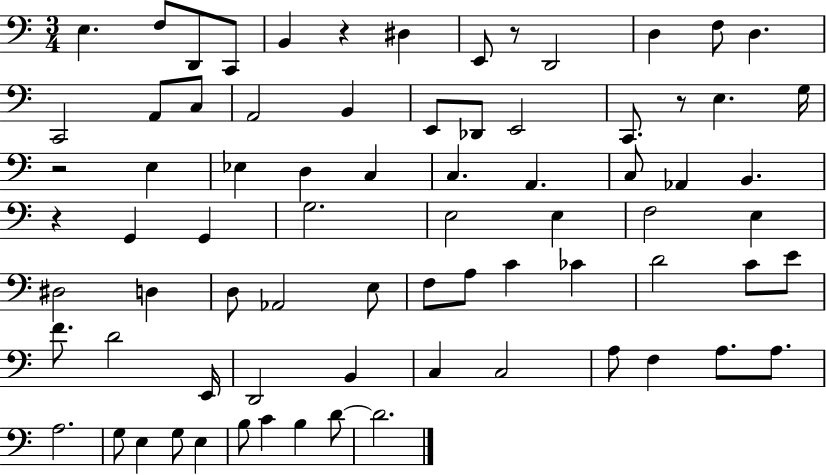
{
  \clef bass
  \numericTimeSignature
  \time 3/4
  \key c \major
  e4. f8 d,8 c,8 | b,4 r4 dis4 | e,8 r8 d,2 | d4 f8 d4. | \break c,2 a,8 c8 | a,2 b,4 | e,8 des,8 e,2 | c,8. r8 e4. g16 | \break r2 e4 | ees4 d4 c4 | c4. a,4. | c8 aes,4 b,4. | \break r4 g,4 g,4 | g2. | e2 e4 | f2 e4 | \break dis2 d4 | d8 aes,2 e8 | f8 a8 c'4 ces'4 | d'2 c'8 e'8 | \break f'8. d'2 e,16 | d,2 b,4 | c4 c2 | a8 f4 a8. a8. | \break a2. | g8 e4 g8 e4 | b8 c'4 b4 d'8~ | d'2. | \break \bar "|."
}